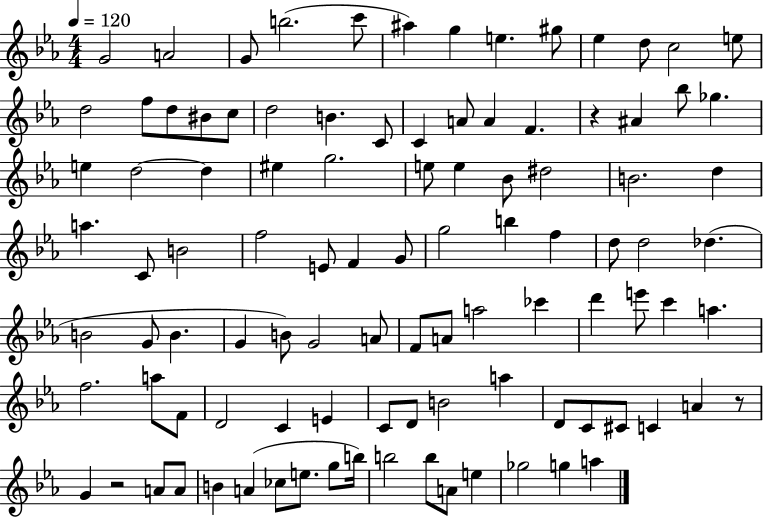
G4/h A4/h G4/e B5/h. C6/e A#5/q G5/q E5/q. G#5/e Eb5/q D5/e C5/h E5/e D5/h F5/e D5/e B#4/e C5/e D5/h B4/q. C4/e C4/q A4/e A4/q F4/q. R/q A#4/q Bb5/e Gb5/q. E5/q D5/h D5/q E#5/q G5/h. E5/e E5/q Bb4/e D#5/h B4/h. D5/q A5/q. C4/e B4/h F5/h E4/e F4/q G4/e G5/h B5/q F5/q D5/e D5/h Db5/q. B4/h G4/e B4/q. G4/q B4/e G4/h A4/e F4/e A4/e A5/h Cb6/q D6/q E6/e C6/q A5/q. F5/h. A5/e F4/e D4/h C4/q E4/q C4/e D4/e B4/h A5/q D4/e C4/e C#4/e C4/q A4/q R/e G4/q R/h A4/e A4/e B4/q A4/q Cb5/e E5/e. G5/e B5/s B5/h B5/e A4/e E5/q Gb5/h G5/q A5/q